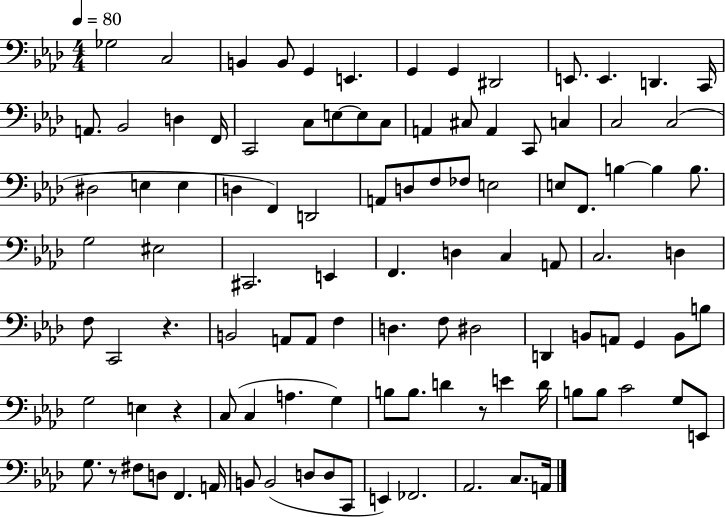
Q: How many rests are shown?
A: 4